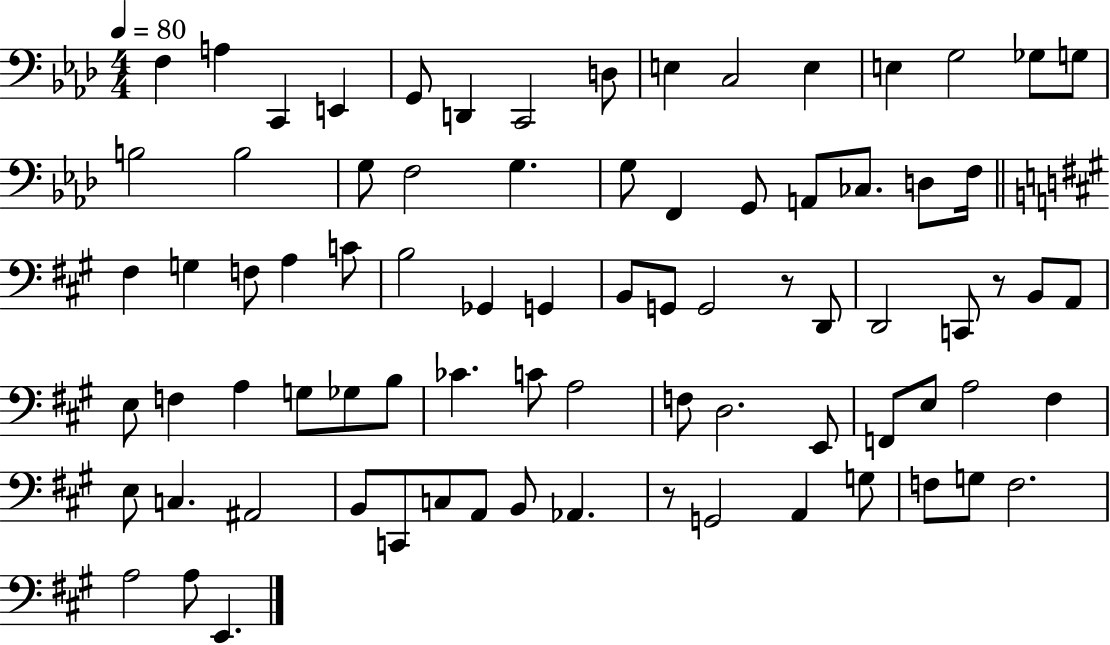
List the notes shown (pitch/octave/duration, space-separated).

F3/q A3/q C2/q E2/q G2/e D2/q C2/h D3/e E3/q C3/h E3/q E3/q G3/h Gb3/e G3/e B3/h B3/h G3/e F3/h G3/q. G3/e F2/q G2/e A2/e Cb3/e. D3/e F3/s F#3/q G3/q F3/e A3/q C4/e B3/h Gb2/q G2/q B2/e G2/e G2/h R/e D2/e D2/h C2/e R/e B2/e A2/e E3/e F3/q A3/q G3/e Gb3/e B3/e Cb4/q. C4/e A3/h F3/e D3/h. E2/e F2/e E3/e A3/h F#3/q E3/e C3/q. A#2/h B2/e C2/e C3/e A2/e B2/e Ab2/q. R/e G2/h A2/q G3/e F3/e G3/e F3/h. A3/h A3/e E2/q.